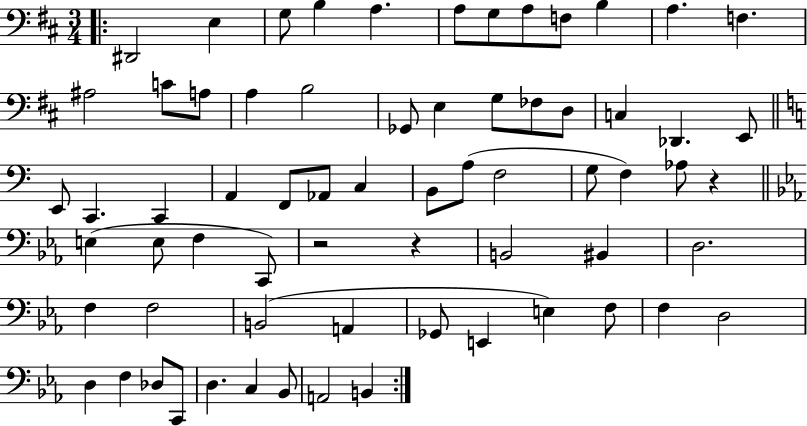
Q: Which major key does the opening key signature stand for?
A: D major